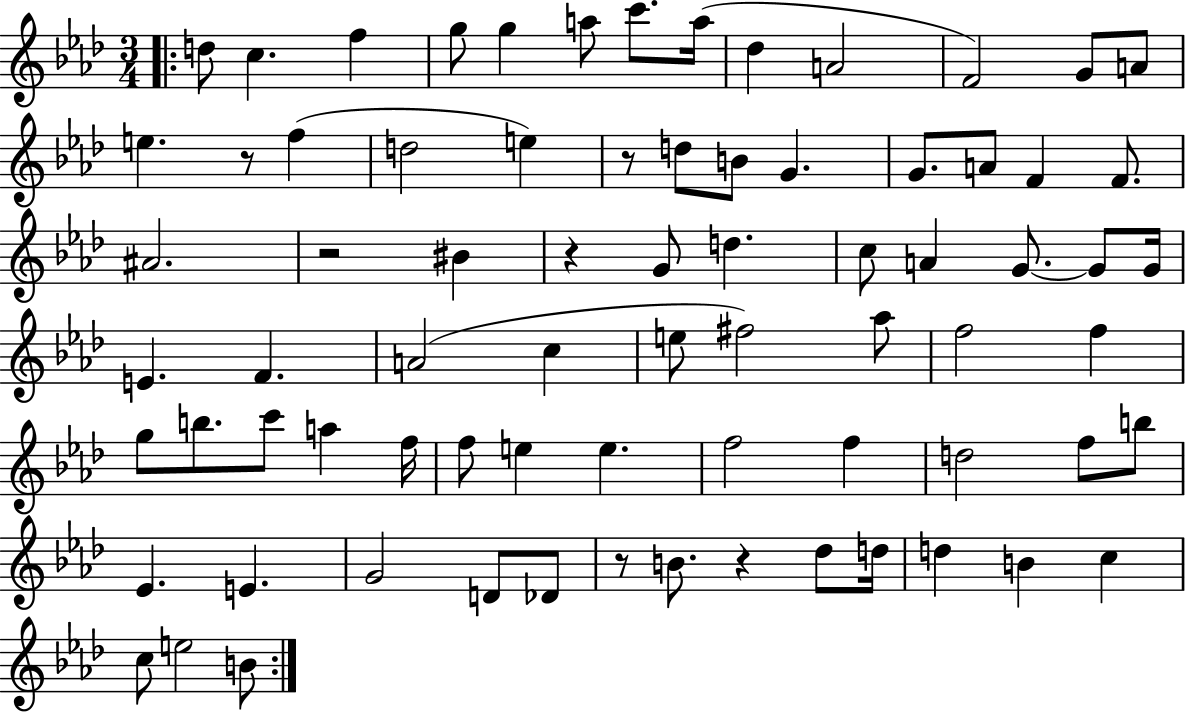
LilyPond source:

{
  \clef treble
  \numericTimeSignature
  \time 3/4
  \key aes \major
  \repeat volta 2 { \bar ".|:" d''8 c''4. f''4 | g''8 g''4 a''8 c'''8. a''16( | des''4 a'2 | f'2) g'8 a'8 | \break e''4. r8 f''4( | d''2 e''4) | r8 d''8 b'8 g'4. | g'8. a'8 f'4 f'8. | \break ais'2. | r2 bis'4 | r4 g'8 d''4. | c''8 a'4 g'8.~ g'8 g'16 | \break e'4. f'4. | a'2( c''4 | e''8 fis''2) aes''8 | f''2 f''4 | \break g''8 b''8. c'''8 a''4 f''16 | f''8 e''4 e''4. | f''2 f''4 | d''2 f''8 b''8 | \break ees'4. e'4. | g'2 d'8 des'8 | r8 b'8. r4 des''8 d''16 | d''4 b'4 c''4 | \break c''8 e''2 b'8 | }
}